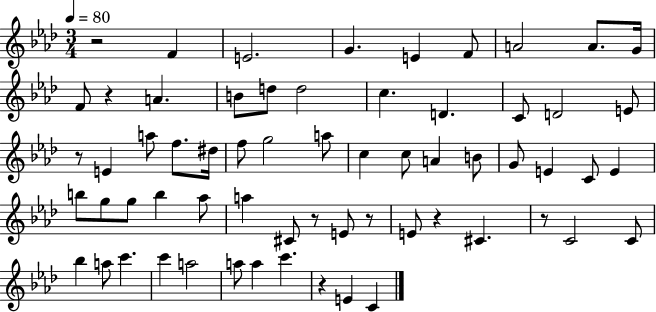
{
  \clef treble
  \numericTimeSignature
  \time 3/4
  \key aes \major
  \tempo 4 = 80
  r2 f'4 | e'2. | g'4. e'4 f'8 | a'2 a'8. g'16 | \break f'8 r4 a'4. | b'8 d''8 d''2 | c''4. d'4. | c'8 d'2 e'8 | \break r8 e'4 a''8 f''8. dis''16 | f''8 g''2 a''8 | c''4 c''8 a'4 b'8 | g'8 e'4 c'8 e'4 | \break b''8 g''8 g''8 b''4 aes''8 | a''4 cis'8 r8 e'8 r8 | e'8 r4 cis'4. | r8 c'2 c'8 | \break bes''4 a''8 c'''4. | c'''4 a''2 | a''8 a''4 c'''4. | r4 e'4 c'4 | \break \bar "|."
}